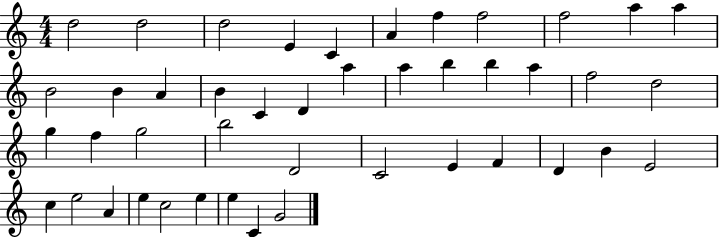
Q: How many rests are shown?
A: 0